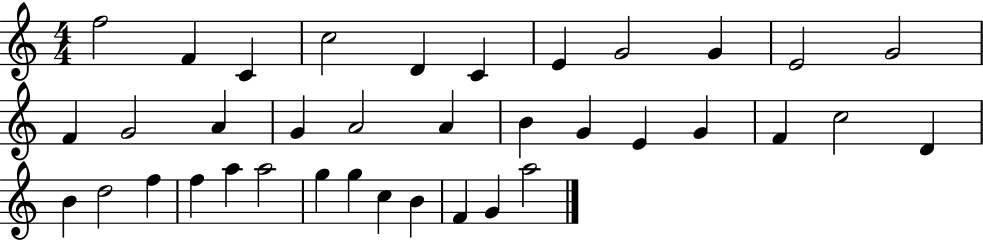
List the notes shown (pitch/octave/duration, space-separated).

F5/h F4/q C4/q C5/h D4/q C4/q E4/q G4/h G4/q E4/h G4/h F4/q G4/h A4/q G4/q A4/h A4/q B4/q G4/q E4/q G4/q F4/q C5/h D4/q B4/q D5/h F5/q F5/q A5/q A5/h G5/q G5/q C5/q B4/q F4/q G4/q A5/h